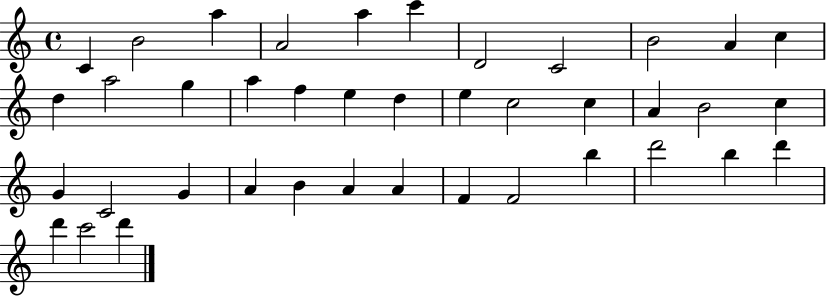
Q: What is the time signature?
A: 4/4